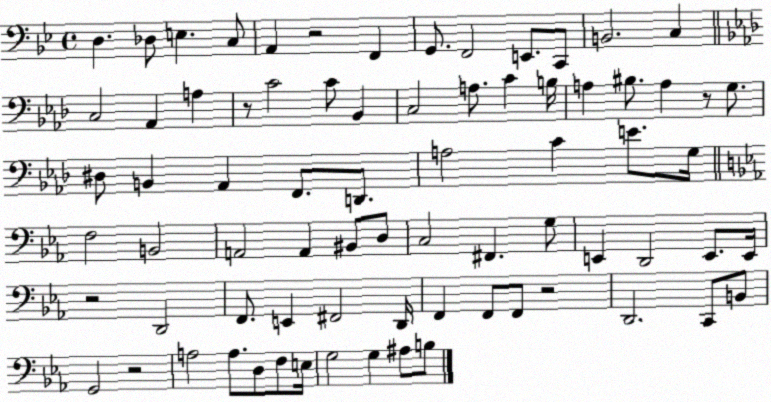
X:1
T:
M:C
L:1/8
K:Bb clef=bass
D,3 _D, =E,3 C, | A,,2 z4 F,,2 | G,,3/2 F,,4 =E,,3/2 C,, | =B,,6 C,2 ||
K:Ab clef=bass
C,4 A,,2 =A,2 | z C4 C B,,2 | C,4 =A,3/2 C2 =B,/2 | =A,2 ^B,3/2 =A,2 z G,3/2 |
^D, =B,,2 A,,2 F,,3/2 =D,,3/2 | =A,4 C2 =E3/2 G,/2 ||
K:Cm clef=bass
F,4 =B,,4 | =A,,4 =A,,2 ^B,, D, | C,4 ^F,,3 G, | =E,,2 D,,4 =E,,3/2 =E,,/2 |
z4 D,,4 | F,,3/2 =E,,2 ^F,,4 D,,/2 | F,,2 F,, F,, z4 | D,,6 C,, =B,, |
G,,4 z4 | =A,4 =A,3/2 D, F, =E,/2 | G,4 G,2 ^A, =B, |]